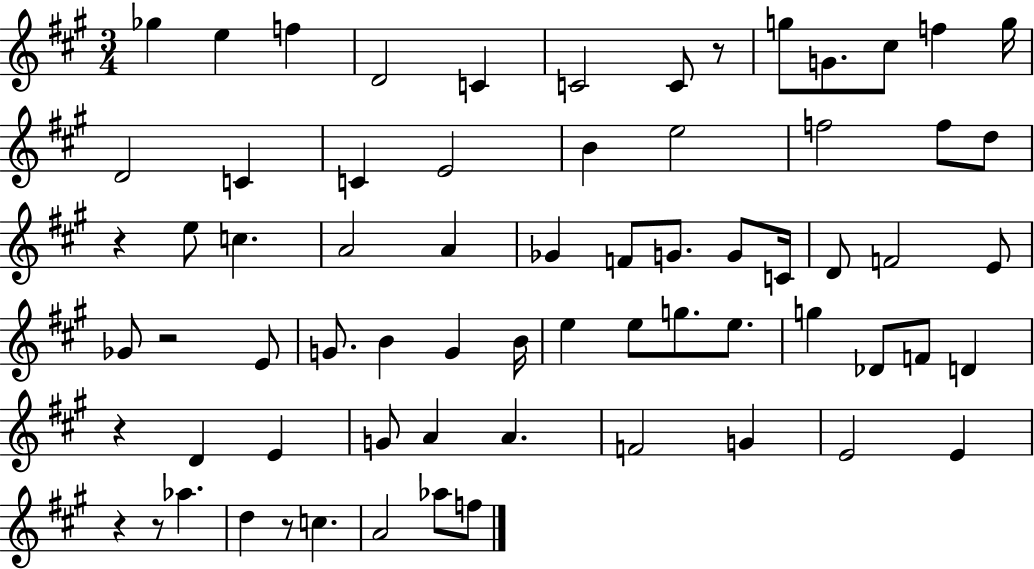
X:1
T:
M:3/4
L:1/8
K:A
_g2 e2 =f2 | D4 =C2 | =C4 =C z | =g =G3/2 c =f2 =g/2 |
D4 =C2 | =C2 E4 | B2 e4 | =f4 =f d |
z2 e =c3 | A4 A2 | _G2 =F =G3/2 =G =C/2 | D =F4 E |
_G z4 E | =G3/2 B2 =G2 B/2 | e2 e =g3/2 e3/2 | =g2 _D =F =D2 |
z2 D2 E2 | =G A2 A3 | =F4 =G2 | E4 E2 |
z2 z _a3 | d2 z =c3 | A4 _a =f |]